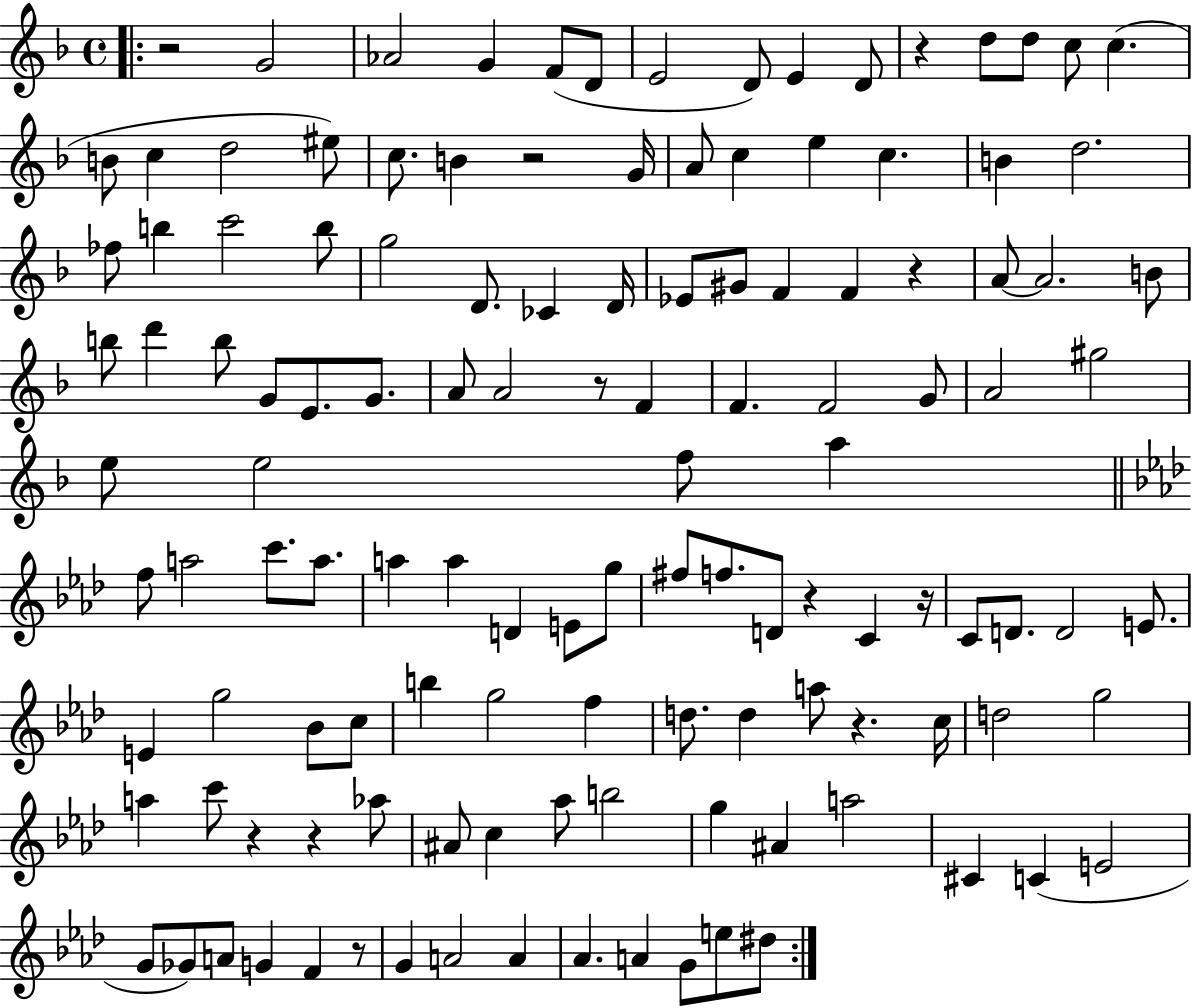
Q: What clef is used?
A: treble